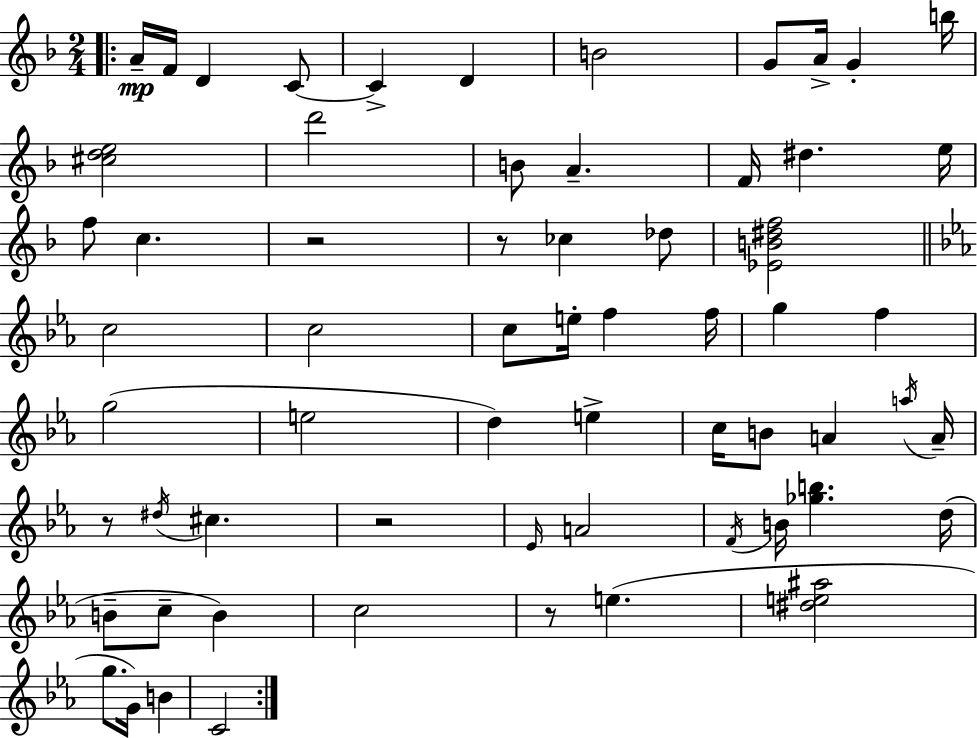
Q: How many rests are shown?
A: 5